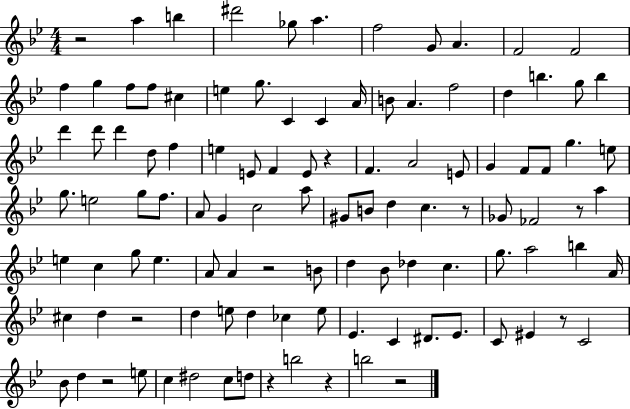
{
  \clef treble
  \numericTimeSignature
  \time 4/4
  \key bes \major
  r2 a''4 b''4 | dis'''2 ges''8 a''4. | f''2 g'8 a'4. | f'2 f'2 | \break f''4 g''4 f''8 f''8 cis''4 | e''4 g''8. c'4 c'4 a'16 | b'8 a'4. f''2 | d''4 b''4. g''8 b''4 | \break d'''4 d'''8 d'''4 d''8 f''4 | e''4 e'8 f'4 e'8 r4 | f'4. a'2 e'8 | g'4 f'8 f'8 g''4. e''8 | \break g''8. e''2 g''8 f''8. | a'8 g'4 c''2 a''8 | gis'8 b'8 d''4 c''4. r8 | ges'8 fes'2 r8 a''4 | \break e''4 c''4 g''8 e''4. | a'8 a'4 r2 b'8 | d''4 bes'8 des''4 c''4. | g''8. a''2 b''4 a'16 | \break cis''4 d''4 r2 | d''4 e''8 d''4 ces''4 e''8 | ees'4. c'4 dis'8. ees'8. | c'8 eis'4 r8 c'2 | \break bes'8 d''4 r2 e''8 | c''4 dis''2 c''8 d''8 | r4 b''2 r4 | b''2 r2 | \break \bar "|."
}